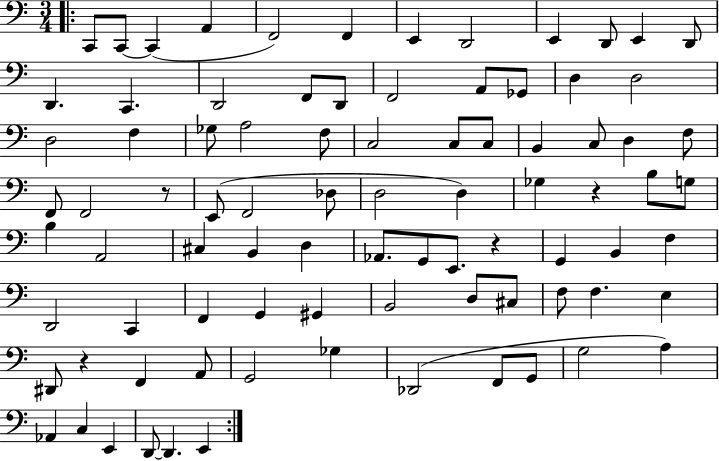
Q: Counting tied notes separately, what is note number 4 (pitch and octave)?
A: A2